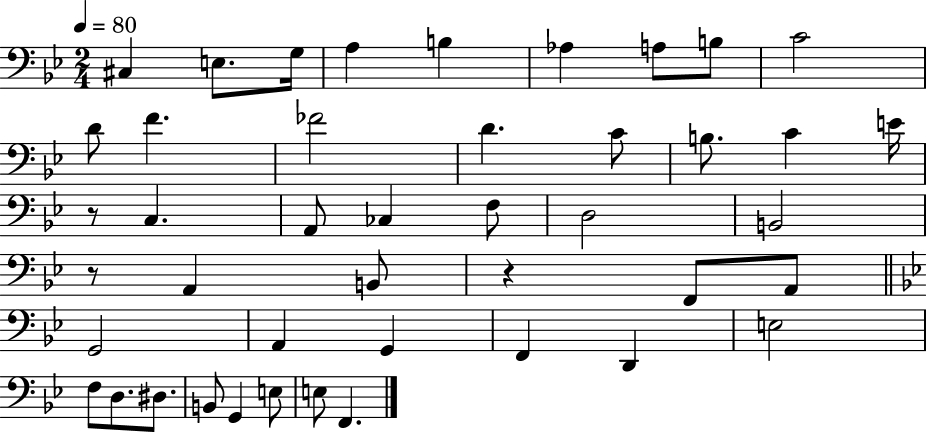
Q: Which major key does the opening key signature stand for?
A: Bb major